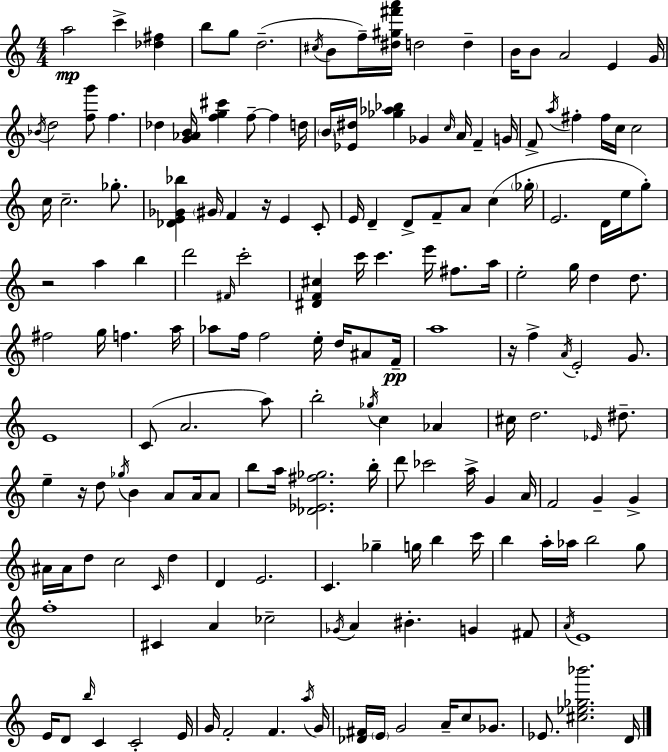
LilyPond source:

{
  \clef treble
  \numericTimeSignature
  \time 4/4
  \key a \minor
  a''2\mp c'''4-> <des'' fis''>4 | b''8 g''8 d''2.--( | \acciaccatura { cis''16 } b'8 f''16--) <dis'' gis'' fis''' a'''>16 d''2 d''4-- | b'16 b'8 a'2 e'4 g'16 | \break \acciaccatura { bes'16 } d''2 <f'' g'''>8 f''4. | des''4 <g' aes' b'>16 <f'' g'' cis'''>4 f''8--~ f''4 d''16 | \parenthesize b'16 <ees' dis''>16 <ges'' aes'' bes''>4 ges'4 \grace { c''16 } a'16 f'4-- g'16 | f'8-> \acciaccatura { a''16 } fis''4-. fis''16 c''16 c''2 | \break c''16 c''2.-- ges''8.-. | <des' e' ges' bes''>4 \parenthesize gis'16 f'4 r16 e'4 c'8-. | e'16 d'4-- d'8-> f'8-- a'8 c''4( \parenthesize ges''16-. | e'2. d'16 e''16 g''8-.) | \break r2 a''4 b''4 | d'''2 \grace { fis'16 } c'''2-. | <dis' f' cis''>4 c'''16 c'''4. e'''16 fis''8. a''16 | e''2-. g''16 d''4 d''8. | \break fis''2 g''16 f''4. a''16 | aes''8 f''16 f''2 e''16-. d''16 ais'8 f'16--\pp | a''1 | r16 f''4-> \acciaccatura { a'16 } e'2-. g'8. | \break e'1 | c'8( a'2. a''8) | b''2-. \acciaccatura { ges''16 } c''4 aes'4 | cis''16 d''2. \grace { ees'16 } dis''8.-- | \break e''4-- r16 d''8 \acciaccatura { ges''16 } b'4 a'8 a'16 a'8 | b''8 a''16 <des' ees' fis'' ges''>2. b''16-. | d'''8 ces'''2 a''16-> g'4 a'16 | f'2 g'4-- g'4-> | \break ais'16 ais'16 d''8 c''2 \grace { c'16 } d''4 | d'4 e'2. | c'4. ges''4-- g''16 b''4 c'''16 | b''4 a''16-. aes''16 b''2 g''8 | \break f''1-. | cis'4 a'4 ces''2-- | \acciaccatura { ges'16 } a'4 bis'4.-. g'4 fis'8 | \acciaccatura { a'16 } e'1 | \break e'16 d'8 \grace { b''16 } c'4 c'2-. e'16 | g'16 f'2-. f'4. \acciaccatura { a''16 } g'16 | <des' fis'>16 \parenthesize e'16 g'2 a'16-- c''8 ges'8. | ees'8. <cis'' ees'' ges'' bes'''>2. d'16 | \break \bar "|."
}